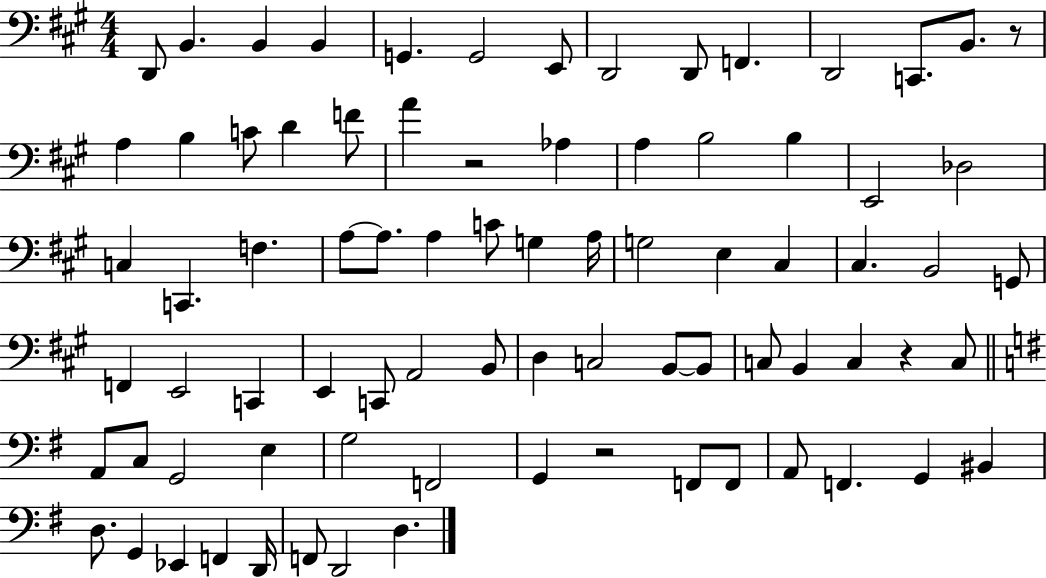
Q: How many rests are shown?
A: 4